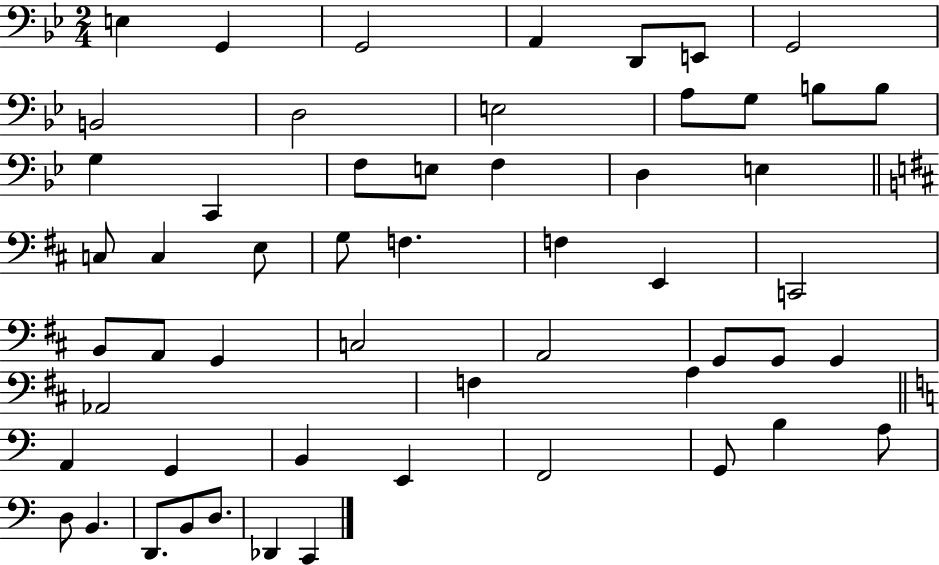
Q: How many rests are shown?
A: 0